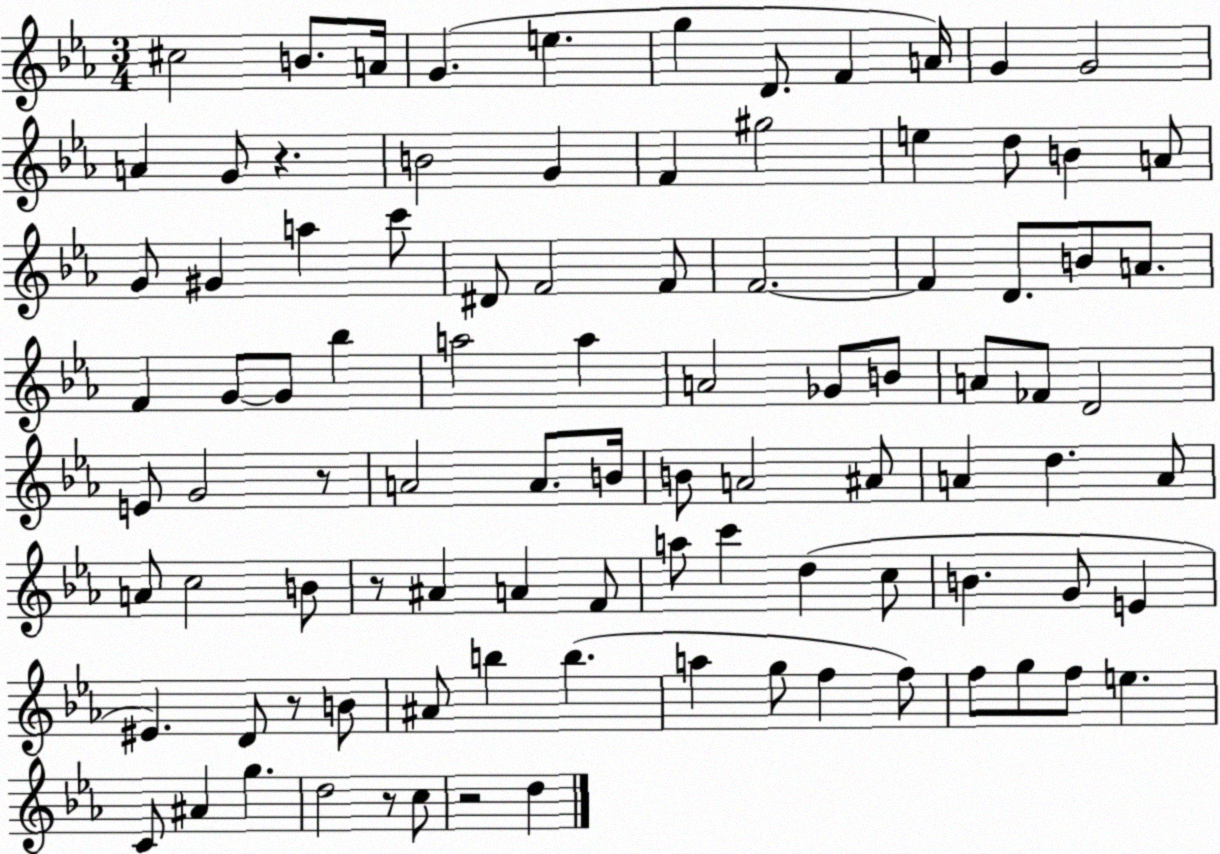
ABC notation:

X:1
T:
M:3/4
L:1/8
K:Eb
^c4 =B3/2 =A/2 | (G3 =e3 | g2 D3/2 F2 =A/2) | G2 G4 |
=A2 G z3 | =B4 G2 | F2 ^g4 | =e2 d =B2 =A |
G ^G2 =a2 c' | ^D F4 F | F6- | F2 D3/2 =B =A3/2 |
F2 G- G b2 | =a4 =a2 | =A4 _G =B | =A _F D4 |
=E G4 z | =A4 =A3/2 =B/2 | =B =A4 ^A | =A2 d3 =A |
=A c4 =B | z ^A2 =A2 F | =a c'2 (d2 c | =B3 G =E2 |
^E3) D z =B | ^A =b2 (=b3 | =a2 g f2 f) | f g f =e3 |
C ^A2 g3 | d4 z c | z4 d2 |]